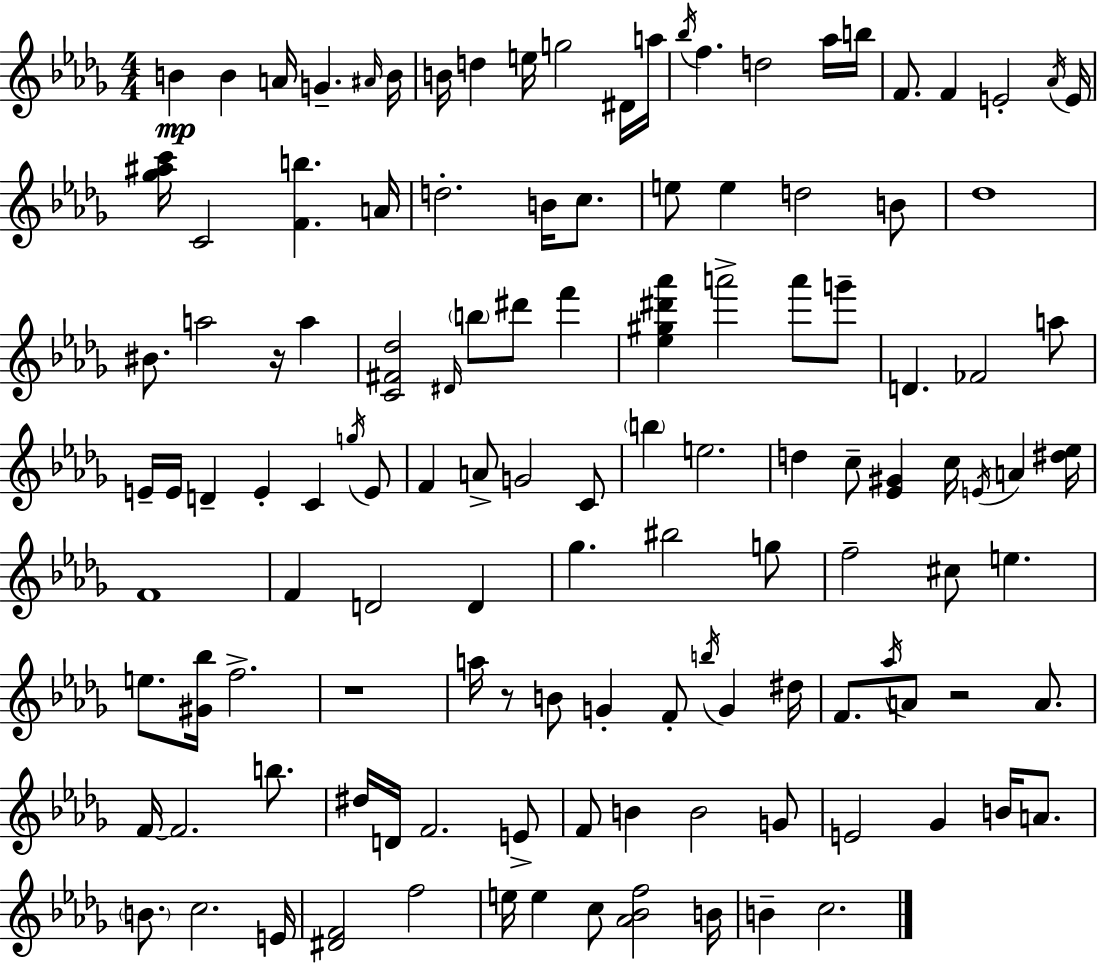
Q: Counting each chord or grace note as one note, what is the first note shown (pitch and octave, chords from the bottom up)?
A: B4